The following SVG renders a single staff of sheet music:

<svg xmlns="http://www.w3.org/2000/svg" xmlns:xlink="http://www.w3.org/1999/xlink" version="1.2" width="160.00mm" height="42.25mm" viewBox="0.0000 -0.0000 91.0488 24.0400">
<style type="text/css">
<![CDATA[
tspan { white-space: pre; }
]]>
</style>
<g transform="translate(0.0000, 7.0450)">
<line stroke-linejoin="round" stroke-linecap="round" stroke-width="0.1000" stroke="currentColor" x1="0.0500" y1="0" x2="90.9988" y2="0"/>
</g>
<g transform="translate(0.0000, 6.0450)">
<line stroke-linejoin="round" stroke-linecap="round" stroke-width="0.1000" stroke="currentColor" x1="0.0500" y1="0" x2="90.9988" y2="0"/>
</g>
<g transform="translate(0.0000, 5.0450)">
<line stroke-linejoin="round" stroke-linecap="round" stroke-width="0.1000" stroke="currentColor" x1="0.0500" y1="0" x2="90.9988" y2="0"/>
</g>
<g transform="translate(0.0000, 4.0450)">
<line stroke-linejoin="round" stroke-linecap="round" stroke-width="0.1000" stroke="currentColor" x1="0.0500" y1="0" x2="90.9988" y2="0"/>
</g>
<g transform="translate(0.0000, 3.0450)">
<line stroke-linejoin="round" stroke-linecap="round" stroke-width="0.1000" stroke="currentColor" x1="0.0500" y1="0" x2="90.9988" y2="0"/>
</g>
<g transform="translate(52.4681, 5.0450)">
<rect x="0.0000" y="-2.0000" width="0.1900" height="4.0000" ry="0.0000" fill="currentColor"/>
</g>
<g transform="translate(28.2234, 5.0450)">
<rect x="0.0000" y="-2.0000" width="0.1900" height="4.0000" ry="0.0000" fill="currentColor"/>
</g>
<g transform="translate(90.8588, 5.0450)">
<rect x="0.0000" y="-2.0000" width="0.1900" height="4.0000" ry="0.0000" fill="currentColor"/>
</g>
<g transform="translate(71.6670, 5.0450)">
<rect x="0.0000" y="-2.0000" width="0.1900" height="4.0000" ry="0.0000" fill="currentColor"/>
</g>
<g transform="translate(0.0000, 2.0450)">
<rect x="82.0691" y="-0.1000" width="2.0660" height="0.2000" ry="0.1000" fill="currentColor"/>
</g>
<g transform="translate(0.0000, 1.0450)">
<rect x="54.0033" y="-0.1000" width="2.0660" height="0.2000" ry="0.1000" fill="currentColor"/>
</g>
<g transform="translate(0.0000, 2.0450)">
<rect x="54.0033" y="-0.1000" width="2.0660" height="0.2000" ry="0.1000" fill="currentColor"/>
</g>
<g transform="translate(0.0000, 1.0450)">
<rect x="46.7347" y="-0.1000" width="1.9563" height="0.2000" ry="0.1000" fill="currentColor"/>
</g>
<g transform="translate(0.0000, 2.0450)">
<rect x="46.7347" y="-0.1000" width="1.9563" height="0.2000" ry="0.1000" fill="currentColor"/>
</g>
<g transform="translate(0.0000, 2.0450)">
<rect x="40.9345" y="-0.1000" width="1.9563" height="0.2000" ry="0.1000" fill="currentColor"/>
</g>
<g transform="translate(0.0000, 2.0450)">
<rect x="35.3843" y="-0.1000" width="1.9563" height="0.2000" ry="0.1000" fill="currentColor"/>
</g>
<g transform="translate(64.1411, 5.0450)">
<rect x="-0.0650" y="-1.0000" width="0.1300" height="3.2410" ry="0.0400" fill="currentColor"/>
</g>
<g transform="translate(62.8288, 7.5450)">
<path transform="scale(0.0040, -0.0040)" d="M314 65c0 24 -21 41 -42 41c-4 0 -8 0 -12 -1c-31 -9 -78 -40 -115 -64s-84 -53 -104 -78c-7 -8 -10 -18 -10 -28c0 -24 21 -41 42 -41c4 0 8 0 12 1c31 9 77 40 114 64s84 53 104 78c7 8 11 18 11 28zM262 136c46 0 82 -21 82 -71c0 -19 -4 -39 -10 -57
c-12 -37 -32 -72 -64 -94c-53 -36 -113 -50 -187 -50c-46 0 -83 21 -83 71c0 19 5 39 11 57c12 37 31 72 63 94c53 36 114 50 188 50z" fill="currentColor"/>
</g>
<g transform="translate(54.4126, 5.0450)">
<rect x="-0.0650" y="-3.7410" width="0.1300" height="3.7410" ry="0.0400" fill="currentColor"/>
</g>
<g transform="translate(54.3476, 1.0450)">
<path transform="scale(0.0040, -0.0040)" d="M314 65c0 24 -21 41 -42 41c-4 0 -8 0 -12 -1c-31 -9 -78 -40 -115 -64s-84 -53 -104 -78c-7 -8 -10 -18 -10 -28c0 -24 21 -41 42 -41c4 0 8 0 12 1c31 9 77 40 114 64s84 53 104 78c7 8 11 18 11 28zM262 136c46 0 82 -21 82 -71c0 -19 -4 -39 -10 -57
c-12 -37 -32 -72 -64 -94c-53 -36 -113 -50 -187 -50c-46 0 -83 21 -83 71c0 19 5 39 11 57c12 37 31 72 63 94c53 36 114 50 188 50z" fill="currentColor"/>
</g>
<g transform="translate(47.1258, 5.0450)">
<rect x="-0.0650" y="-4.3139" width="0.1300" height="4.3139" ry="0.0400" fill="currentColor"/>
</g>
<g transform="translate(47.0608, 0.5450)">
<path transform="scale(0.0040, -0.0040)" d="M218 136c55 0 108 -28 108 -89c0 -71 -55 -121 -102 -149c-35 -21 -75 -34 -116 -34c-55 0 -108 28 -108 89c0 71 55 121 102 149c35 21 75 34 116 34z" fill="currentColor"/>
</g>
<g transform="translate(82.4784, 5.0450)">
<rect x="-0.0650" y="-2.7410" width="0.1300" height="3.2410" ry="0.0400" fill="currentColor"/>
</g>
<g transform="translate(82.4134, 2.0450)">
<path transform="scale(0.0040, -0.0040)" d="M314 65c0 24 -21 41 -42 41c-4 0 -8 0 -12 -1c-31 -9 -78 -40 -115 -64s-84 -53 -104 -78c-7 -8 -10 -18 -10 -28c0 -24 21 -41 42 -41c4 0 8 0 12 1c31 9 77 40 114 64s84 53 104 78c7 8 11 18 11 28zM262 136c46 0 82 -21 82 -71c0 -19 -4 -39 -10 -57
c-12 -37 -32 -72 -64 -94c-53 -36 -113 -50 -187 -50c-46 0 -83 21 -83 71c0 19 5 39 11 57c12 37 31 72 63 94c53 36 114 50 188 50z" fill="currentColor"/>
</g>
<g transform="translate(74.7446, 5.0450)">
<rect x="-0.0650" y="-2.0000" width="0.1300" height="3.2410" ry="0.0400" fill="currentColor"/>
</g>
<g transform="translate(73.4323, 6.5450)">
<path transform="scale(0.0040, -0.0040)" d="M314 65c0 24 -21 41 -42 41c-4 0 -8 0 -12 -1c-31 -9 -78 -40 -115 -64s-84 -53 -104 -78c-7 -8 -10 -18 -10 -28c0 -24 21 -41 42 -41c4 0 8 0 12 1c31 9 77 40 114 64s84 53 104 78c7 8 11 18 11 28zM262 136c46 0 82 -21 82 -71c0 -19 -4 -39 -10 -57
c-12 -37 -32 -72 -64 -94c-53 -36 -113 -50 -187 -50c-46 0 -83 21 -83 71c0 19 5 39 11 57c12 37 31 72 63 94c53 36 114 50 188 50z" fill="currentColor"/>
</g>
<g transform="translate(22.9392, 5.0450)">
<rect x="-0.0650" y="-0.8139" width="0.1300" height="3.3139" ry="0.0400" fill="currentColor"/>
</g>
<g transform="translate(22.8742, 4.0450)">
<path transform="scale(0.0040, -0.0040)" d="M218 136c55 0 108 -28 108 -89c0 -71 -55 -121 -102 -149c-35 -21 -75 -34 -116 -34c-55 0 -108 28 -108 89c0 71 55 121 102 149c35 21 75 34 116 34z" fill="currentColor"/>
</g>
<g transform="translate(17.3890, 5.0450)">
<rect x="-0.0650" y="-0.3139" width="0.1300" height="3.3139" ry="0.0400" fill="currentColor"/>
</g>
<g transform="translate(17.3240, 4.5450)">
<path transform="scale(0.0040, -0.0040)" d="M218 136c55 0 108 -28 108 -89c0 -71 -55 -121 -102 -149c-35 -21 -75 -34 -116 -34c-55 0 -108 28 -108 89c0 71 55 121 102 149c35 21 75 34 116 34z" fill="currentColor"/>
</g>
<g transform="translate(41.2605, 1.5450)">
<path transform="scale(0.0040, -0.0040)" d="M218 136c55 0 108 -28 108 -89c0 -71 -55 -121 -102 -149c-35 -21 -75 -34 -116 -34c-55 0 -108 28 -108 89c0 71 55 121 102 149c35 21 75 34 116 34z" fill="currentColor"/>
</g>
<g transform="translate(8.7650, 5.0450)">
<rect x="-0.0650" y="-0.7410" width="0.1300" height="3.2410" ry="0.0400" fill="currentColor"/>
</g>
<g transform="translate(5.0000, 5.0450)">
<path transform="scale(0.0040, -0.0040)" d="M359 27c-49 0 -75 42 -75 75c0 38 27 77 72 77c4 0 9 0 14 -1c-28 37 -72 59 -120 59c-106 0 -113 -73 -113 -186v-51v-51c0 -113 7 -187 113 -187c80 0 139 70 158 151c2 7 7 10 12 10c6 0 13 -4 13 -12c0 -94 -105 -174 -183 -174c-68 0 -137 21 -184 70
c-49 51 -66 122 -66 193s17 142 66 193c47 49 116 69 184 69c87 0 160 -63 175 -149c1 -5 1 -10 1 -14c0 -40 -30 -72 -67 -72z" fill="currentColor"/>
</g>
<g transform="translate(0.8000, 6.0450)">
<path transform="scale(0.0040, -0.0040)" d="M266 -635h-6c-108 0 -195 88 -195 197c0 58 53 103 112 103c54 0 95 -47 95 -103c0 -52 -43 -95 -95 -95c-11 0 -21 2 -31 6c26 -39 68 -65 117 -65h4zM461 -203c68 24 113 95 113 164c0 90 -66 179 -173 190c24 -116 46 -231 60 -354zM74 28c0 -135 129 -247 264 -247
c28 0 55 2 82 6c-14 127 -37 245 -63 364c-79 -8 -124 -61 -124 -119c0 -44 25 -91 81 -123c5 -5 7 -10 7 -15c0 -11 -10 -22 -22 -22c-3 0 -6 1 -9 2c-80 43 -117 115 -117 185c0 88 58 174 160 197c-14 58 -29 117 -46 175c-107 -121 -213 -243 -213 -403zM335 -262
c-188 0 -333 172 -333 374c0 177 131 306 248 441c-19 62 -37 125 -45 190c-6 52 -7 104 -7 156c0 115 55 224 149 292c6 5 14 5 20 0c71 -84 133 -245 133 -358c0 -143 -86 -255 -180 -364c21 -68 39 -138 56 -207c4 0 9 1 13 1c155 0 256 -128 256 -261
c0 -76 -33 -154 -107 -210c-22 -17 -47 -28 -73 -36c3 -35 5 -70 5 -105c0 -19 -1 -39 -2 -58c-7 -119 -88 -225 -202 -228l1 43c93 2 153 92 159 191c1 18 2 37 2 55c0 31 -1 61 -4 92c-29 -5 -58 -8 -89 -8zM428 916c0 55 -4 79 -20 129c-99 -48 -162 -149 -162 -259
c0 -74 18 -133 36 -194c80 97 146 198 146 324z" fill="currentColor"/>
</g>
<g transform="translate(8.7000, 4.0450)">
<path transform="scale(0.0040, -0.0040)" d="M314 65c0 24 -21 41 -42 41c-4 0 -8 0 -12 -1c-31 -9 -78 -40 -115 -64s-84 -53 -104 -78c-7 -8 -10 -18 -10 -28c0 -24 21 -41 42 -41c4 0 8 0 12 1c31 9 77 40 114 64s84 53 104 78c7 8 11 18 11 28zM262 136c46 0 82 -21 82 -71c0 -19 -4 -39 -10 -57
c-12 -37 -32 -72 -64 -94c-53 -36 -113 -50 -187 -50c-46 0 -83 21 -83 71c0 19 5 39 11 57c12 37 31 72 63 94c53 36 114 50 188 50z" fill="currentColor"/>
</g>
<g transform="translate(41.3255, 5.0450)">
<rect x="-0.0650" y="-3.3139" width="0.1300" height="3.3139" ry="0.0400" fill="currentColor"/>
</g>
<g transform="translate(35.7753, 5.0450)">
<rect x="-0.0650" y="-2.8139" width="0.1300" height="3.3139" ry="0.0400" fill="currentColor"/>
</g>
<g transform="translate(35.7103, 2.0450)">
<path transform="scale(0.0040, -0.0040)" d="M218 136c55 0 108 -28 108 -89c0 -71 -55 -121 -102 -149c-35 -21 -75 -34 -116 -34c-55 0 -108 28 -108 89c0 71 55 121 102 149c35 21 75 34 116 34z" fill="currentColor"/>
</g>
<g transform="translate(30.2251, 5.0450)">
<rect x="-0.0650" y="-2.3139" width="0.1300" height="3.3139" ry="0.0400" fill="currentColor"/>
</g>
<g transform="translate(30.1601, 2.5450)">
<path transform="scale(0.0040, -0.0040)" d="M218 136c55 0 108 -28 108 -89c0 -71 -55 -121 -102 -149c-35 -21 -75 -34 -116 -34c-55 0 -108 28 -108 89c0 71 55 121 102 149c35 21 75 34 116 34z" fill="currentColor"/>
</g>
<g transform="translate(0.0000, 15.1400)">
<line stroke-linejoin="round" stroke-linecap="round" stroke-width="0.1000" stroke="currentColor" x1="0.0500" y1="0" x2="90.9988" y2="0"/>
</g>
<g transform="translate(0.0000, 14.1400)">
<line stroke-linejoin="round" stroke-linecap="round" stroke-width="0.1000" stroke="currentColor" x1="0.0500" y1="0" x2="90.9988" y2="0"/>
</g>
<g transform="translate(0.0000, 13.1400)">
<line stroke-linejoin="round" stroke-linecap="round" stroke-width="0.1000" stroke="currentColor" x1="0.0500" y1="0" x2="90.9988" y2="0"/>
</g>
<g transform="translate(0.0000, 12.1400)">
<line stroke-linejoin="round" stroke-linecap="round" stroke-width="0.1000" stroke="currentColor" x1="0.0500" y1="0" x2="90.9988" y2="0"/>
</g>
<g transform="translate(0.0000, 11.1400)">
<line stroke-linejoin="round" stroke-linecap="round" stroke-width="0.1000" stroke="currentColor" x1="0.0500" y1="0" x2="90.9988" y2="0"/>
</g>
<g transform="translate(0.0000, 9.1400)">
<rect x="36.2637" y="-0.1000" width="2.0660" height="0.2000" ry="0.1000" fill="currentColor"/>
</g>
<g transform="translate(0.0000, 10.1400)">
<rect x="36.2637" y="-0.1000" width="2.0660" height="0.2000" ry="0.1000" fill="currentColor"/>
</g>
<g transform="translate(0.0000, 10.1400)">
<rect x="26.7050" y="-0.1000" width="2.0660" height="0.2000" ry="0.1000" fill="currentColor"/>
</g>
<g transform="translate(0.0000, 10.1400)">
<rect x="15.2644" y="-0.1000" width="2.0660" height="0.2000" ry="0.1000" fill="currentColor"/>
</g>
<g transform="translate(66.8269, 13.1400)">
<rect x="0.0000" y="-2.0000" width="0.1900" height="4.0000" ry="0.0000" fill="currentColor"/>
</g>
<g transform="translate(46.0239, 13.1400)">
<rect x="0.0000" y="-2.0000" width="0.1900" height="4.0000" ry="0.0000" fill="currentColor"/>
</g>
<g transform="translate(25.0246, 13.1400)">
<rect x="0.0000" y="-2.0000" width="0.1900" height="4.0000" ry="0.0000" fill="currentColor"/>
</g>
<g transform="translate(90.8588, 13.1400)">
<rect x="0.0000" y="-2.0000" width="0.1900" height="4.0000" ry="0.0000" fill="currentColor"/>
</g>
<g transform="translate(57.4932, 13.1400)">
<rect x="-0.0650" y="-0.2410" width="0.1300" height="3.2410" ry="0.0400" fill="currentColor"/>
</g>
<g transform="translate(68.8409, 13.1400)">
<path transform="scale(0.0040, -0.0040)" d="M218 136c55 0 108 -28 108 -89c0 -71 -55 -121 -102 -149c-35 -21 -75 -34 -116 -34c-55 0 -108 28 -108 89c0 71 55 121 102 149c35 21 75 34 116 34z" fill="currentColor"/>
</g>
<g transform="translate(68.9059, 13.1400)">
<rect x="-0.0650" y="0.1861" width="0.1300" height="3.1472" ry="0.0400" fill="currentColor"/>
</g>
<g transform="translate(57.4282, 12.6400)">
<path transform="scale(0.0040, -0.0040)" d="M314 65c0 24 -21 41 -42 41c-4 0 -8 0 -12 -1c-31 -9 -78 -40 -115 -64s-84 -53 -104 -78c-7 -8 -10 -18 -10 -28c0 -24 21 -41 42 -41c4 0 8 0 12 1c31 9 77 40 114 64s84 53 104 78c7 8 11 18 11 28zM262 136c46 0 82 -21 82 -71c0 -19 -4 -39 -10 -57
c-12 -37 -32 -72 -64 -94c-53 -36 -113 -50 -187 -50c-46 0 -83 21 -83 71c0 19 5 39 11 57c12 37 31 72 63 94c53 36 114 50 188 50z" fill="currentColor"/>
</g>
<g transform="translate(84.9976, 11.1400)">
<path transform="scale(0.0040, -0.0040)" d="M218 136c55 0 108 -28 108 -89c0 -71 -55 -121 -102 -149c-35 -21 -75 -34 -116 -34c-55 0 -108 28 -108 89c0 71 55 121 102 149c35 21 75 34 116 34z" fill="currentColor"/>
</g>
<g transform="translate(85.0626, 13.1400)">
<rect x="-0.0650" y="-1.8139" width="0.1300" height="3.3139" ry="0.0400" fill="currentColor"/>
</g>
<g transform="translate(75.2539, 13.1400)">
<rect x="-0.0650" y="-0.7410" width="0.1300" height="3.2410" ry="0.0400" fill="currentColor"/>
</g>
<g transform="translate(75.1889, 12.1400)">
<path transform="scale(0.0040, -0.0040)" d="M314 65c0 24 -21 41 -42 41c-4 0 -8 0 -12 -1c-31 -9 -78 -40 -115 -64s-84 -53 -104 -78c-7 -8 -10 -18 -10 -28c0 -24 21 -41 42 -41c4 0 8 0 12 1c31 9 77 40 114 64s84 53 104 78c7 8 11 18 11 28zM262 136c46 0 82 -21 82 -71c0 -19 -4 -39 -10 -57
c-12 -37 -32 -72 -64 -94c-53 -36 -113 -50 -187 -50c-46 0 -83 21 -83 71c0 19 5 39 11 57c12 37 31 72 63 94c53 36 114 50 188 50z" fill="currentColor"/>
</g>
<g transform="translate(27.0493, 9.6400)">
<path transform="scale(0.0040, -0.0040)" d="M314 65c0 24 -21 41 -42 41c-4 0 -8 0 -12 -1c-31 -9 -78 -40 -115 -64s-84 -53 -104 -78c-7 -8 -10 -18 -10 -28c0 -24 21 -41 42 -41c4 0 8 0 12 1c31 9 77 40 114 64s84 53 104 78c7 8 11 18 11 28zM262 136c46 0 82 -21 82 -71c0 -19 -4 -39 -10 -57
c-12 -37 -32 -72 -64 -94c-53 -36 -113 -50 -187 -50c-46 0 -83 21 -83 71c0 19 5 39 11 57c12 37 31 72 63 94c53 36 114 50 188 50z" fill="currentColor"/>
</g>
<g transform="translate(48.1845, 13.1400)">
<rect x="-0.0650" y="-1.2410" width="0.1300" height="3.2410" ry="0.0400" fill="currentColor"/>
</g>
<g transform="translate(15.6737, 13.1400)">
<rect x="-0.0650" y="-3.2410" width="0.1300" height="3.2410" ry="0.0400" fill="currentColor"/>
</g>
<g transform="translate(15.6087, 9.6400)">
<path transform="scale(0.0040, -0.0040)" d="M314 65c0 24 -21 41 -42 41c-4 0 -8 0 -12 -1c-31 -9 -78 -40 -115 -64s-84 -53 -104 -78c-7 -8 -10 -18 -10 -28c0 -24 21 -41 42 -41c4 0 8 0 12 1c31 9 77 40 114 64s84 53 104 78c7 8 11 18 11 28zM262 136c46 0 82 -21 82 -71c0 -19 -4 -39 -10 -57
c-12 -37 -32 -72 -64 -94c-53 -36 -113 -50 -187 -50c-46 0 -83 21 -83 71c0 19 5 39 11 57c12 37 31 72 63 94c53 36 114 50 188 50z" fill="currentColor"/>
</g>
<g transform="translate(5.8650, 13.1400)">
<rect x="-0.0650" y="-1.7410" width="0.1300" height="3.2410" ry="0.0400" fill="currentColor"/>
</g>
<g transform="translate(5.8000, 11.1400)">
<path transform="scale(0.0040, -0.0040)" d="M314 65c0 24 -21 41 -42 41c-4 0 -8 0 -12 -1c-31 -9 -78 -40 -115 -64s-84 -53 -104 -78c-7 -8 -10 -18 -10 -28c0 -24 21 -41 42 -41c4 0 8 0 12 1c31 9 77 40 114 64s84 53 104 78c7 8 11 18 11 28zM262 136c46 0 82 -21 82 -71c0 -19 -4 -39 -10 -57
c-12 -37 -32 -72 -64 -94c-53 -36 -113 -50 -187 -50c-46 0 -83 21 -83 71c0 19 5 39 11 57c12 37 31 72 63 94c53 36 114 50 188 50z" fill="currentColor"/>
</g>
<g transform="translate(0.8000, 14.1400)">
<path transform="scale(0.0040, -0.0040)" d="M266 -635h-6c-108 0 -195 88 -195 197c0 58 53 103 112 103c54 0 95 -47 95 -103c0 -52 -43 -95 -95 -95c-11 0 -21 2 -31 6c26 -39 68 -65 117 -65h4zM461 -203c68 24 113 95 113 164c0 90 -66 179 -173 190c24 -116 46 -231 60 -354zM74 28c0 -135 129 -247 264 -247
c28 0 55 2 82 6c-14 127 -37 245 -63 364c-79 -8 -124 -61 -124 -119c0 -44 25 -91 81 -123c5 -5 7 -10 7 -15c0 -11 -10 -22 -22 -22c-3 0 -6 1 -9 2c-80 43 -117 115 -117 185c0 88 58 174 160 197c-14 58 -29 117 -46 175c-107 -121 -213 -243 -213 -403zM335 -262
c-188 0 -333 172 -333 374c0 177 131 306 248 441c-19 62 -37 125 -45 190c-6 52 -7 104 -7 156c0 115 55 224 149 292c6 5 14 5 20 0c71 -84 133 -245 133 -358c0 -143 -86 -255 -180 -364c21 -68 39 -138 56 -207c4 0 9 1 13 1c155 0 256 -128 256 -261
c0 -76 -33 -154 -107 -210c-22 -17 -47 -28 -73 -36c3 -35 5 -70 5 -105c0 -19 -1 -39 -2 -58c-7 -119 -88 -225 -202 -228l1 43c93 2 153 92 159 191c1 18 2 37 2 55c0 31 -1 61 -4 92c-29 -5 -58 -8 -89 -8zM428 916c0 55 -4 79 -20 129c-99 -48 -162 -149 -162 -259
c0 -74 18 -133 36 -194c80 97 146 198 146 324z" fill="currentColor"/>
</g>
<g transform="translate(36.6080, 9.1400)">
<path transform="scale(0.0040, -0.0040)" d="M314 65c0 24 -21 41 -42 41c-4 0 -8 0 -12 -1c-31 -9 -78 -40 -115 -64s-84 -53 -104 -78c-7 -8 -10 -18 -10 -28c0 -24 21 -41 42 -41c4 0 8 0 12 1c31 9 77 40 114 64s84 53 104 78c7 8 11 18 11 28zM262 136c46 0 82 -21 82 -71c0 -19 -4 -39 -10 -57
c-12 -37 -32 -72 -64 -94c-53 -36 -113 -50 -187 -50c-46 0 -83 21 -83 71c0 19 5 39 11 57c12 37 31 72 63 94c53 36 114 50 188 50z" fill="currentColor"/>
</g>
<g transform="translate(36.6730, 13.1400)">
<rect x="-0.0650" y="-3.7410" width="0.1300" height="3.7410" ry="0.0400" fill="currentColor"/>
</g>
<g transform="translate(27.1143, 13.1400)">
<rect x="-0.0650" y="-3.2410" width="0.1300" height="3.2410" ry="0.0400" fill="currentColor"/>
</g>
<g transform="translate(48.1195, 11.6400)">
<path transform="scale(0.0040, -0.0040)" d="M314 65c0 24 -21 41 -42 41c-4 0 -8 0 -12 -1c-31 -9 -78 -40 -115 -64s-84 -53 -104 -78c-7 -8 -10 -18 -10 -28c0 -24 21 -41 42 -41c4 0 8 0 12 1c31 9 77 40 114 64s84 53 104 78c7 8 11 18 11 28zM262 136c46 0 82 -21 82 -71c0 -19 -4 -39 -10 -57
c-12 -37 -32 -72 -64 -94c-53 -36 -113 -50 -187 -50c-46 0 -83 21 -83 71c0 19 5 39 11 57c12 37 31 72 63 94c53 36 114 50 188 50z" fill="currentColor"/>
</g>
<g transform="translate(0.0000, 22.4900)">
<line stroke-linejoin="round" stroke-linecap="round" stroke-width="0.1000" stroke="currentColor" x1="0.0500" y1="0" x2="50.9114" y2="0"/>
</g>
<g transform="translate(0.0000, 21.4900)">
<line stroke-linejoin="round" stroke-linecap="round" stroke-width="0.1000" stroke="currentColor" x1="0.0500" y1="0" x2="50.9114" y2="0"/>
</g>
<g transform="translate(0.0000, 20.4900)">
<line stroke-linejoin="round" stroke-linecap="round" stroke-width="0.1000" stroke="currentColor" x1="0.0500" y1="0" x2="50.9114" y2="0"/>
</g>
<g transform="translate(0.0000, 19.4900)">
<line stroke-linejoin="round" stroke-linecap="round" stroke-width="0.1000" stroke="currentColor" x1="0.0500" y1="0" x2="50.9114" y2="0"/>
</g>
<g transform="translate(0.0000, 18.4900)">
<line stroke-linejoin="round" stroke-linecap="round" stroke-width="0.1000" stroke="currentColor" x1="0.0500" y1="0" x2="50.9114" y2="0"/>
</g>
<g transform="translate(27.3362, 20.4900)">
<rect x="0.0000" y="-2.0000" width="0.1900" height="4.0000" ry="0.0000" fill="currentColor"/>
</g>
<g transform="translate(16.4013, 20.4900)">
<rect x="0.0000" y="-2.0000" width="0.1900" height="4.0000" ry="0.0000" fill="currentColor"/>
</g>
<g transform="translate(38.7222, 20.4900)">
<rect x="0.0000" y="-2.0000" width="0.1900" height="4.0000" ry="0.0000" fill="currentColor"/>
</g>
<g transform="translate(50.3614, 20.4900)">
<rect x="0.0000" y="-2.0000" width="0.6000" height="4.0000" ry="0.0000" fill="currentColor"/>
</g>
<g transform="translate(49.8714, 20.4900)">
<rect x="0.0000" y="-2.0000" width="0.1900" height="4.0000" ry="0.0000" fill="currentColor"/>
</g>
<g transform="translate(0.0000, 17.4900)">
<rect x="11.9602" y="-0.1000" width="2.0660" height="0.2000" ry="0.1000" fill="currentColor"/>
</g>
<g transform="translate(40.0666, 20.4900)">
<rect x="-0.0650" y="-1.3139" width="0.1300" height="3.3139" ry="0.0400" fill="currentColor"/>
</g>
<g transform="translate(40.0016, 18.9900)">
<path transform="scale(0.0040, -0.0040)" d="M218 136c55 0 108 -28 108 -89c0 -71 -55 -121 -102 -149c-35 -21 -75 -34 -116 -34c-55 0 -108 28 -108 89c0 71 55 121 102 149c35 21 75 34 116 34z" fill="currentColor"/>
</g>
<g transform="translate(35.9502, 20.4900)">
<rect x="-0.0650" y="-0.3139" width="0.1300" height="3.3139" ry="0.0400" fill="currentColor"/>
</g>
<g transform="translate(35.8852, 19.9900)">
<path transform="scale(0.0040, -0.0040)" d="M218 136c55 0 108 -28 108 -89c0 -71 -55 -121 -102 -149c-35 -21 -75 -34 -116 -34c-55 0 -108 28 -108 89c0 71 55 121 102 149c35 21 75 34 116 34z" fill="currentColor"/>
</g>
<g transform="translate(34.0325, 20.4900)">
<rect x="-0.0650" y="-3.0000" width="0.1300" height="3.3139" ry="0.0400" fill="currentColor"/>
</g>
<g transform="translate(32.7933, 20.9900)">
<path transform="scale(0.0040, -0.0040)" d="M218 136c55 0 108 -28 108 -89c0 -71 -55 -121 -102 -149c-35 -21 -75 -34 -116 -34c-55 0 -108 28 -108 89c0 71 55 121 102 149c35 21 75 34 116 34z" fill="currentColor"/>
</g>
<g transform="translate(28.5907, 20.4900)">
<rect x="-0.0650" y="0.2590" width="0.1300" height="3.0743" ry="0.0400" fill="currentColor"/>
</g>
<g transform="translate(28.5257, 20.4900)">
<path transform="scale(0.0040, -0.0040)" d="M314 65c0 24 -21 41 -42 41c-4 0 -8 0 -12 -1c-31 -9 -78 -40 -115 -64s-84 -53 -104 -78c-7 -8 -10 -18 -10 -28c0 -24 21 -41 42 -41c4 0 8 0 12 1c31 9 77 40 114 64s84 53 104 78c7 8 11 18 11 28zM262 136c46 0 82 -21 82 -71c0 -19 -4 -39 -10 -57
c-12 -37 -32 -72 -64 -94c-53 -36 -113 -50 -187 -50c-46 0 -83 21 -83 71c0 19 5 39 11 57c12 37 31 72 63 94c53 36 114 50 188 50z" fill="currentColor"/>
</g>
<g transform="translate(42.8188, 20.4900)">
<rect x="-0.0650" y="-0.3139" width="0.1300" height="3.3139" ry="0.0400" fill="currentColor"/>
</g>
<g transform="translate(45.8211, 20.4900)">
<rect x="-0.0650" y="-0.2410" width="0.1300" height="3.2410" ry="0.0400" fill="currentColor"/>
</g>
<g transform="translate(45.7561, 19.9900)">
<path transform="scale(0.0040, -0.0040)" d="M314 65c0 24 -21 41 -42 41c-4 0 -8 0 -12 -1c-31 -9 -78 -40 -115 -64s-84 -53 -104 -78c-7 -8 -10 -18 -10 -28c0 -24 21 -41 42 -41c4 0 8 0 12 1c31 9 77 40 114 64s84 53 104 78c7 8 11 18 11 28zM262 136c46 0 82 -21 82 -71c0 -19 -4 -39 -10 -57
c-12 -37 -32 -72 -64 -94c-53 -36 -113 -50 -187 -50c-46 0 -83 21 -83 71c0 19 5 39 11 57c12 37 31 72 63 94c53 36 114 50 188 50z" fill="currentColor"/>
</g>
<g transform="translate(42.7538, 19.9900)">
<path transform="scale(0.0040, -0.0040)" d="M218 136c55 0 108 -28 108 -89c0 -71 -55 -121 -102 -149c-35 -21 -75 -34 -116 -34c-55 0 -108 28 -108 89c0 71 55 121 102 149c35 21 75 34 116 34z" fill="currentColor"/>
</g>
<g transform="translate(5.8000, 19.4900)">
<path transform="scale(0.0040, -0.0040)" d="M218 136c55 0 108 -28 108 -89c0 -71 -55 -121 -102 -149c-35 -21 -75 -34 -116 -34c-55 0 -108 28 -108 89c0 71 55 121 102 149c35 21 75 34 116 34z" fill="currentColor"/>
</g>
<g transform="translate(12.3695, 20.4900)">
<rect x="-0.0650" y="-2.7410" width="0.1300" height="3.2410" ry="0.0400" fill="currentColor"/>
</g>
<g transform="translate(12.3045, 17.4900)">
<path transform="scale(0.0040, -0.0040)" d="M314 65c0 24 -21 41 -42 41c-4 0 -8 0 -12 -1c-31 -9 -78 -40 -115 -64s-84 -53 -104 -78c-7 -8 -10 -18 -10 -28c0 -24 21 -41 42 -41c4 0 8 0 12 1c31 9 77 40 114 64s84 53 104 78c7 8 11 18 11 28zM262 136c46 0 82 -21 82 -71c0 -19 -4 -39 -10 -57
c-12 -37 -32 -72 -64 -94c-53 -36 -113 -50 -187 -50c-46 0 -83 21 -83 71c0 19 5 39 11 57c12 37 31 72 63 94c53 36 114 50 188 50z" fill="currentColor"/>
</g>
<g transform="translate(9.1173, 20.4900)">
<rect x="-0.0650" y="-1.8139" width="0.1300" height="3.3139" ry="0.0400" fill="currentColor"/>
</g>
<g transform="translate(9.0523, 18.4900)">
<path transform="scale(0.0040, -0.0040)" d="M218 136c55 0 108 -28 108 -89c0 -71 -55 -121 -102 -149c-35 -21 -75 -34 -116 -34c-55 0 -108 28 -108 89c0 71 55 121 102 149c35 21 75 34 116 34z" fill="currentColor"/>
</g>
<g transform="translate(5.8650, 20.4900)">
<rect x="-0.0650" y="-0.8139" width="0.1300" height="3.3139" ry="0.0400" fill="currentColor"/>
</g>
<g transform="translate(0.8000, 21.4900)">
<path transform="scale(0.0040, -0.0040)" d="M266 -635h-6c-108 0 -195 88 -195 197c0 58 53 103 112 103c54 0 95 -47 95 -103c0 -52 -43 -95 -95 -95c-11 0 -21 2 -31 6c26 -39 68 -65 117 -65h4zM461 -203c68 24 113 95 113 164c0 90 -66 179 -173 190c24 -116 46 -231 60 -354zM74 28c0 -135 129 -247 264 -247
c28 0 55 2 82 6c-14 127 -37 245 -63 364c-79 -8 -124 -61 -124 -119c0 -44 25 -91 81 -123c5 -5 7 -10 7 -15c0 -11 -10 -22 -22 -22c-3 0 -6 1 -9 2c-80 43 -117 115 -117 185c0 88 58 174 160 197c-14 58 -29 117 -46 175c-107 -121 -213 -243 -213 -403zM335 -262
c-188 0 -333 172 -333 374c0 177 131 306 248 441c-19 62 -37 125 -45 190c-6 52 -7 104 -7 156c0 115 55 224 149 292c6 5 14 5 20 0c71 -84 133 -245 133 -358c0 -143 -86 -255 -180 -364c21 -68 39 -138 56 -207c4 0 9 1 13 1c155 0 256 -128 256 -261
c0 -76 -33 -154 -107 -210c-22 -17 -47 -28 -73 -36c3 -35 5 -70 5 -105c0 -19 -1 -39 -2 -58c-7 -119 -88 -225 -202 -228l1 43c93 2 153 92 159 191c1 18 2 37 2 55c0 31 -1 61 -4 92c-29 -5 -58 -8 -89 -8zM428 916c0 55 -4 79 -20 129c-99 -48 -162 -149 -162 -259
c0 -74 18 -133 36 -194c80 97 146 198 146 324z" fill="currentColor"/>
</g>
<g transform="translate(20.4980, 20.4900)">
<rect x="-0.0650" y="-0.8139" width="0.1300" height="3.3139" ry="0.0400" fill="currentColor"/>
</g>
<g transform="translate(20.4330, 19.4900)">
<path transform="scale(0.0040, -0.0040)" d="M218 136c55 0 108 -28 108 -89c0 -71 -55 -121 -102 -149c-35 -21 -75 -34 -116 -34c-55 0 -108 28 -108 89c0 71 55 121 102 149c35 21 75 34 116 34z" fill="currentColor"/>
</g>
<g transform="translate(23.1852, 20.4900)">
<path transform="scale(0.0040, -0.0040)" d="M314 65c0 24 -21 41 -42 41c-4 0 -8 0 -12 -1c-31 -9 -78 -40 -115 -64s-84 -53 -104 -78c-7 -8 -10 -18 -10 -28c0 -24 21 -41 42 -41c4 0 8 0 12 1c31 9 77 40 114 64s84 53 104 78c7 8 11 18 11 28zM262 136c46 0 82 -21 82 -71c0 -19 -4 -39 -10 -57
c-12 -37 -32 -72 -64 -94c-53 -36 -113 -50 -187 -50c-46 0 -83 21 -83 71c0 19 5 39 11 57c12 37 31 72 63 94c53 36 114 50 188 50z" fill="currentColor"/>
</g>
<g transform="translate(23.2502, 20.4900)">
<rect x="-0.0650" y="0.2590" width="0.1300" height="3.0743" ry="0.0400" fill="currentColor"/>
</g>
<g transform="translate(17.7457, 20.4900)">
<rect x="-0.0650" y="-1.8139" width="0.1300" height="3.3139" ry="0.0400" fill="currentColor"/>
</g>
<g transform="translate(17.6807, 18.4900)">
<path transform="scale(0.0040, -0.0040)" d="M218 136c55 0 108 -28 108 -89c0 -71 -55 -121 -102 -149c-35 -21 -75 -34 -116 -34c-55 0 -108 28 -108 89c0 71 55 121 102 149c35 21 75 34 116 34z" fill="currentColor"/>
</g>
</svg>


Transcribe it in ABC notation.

X:1
T:
M:C
L:1/8
K:C
d4 c2 d2 | g2 a2 b2 d'2 | c'4 D4 | F4 a4 |
f4 b4 | b4 c'4 | e4 c4 | B2 d4 f2 |
d2 f2 a4 | f2 d2 B4 | B4 A2 c2 | e2 c2 c4 |]